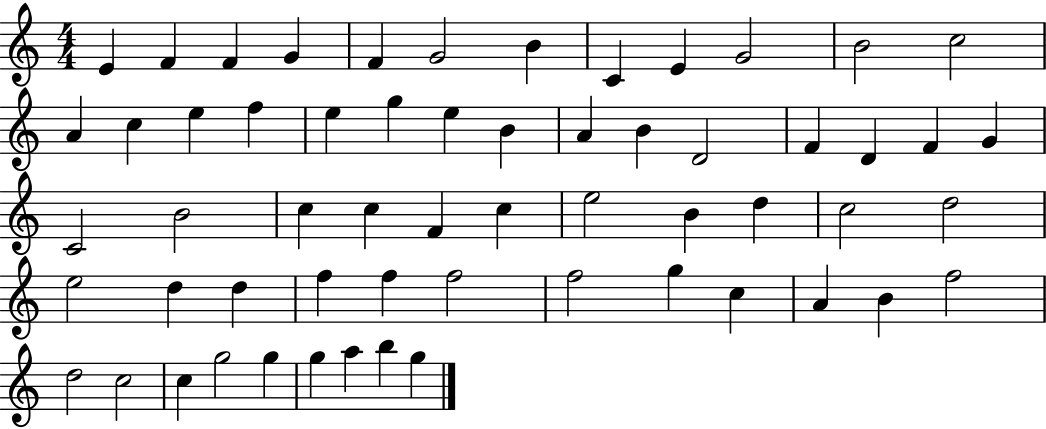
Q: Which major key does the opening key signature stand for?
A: C major